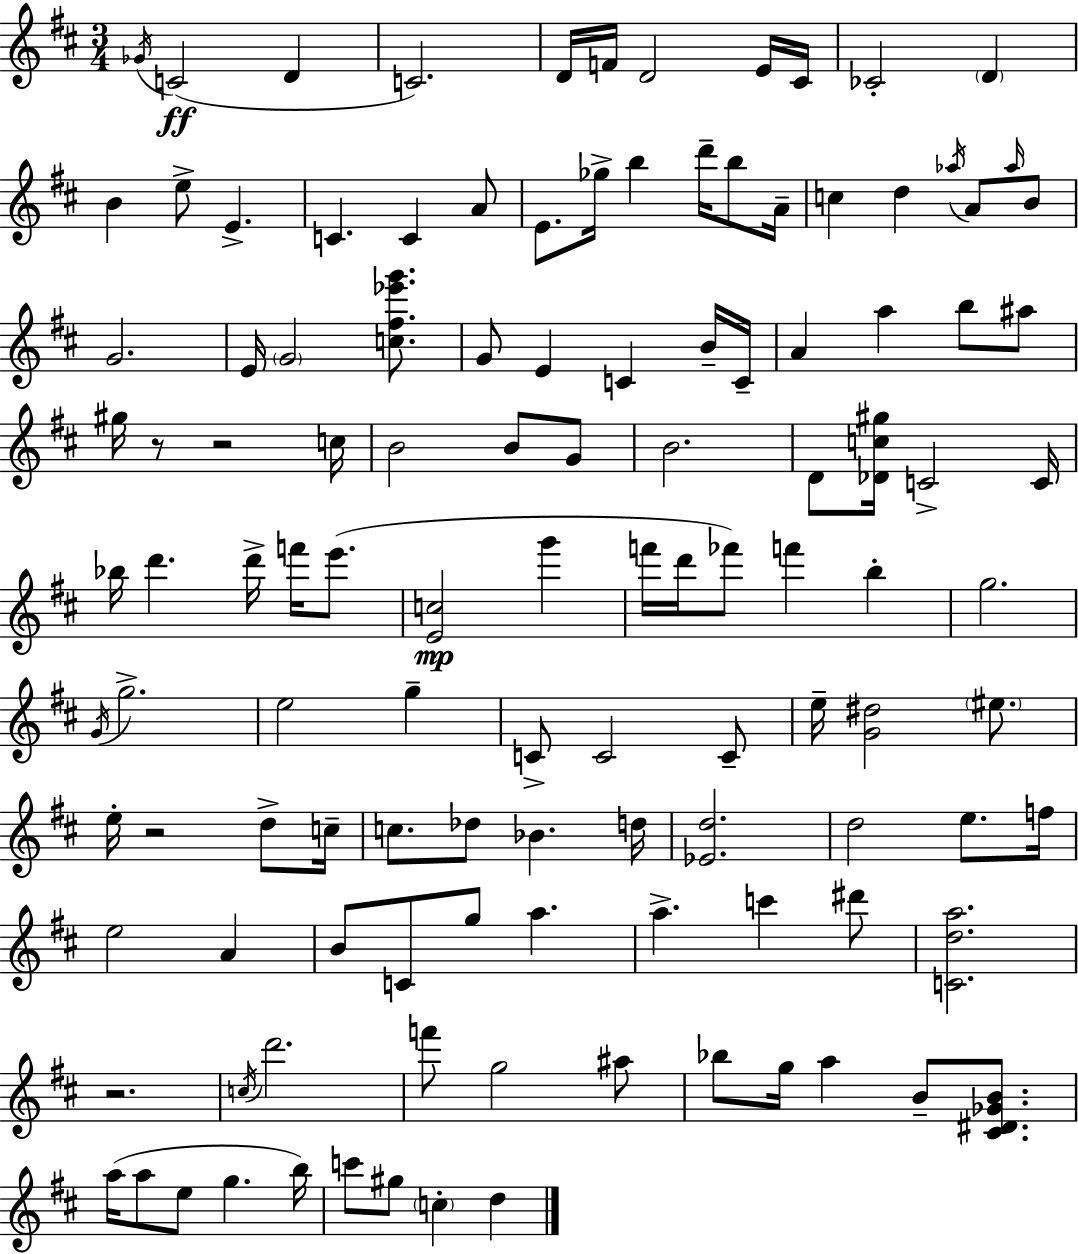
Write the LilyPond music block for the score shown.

{
  \clef treble
  \numericTimeSignature
  \time 3/4
  \key d \major
  \acciaccatura { ges'16 }(\ff c'2 d'4 | c'2.) | d'16 f'16 d'2 e'16 cis'16 | ces'2-. \parenthesize d'4 | \break b'4 e''8-> e'4.-> | c'4. c'4 a'8 | e'8. ges''16-> b''4 d'''16-- b''8 a'16-- | c''4 d''4 \acciaccatura { aes''16 } a'8 \grace { aes''16 } b'8 | \break g'2. | e'16 \parenthesize g'2 <c'' fis'' ees''' g'''>8. | g'8 e'4 c'4 b'16-- c'16-- | a'4 a''4 b''8 ais''8 | \break gis''16 r8 r2 c''16 | b'2 b'8 g'8 | b'2. | d'8 <des' c'' gis''>16 c'2-> c'16 | \break bes''16 d'''4. d'''16-> f'''16 e'''8.( | <e' c''>2\mp g'''4 | f'''16 d'''16 fes'''8) f'''4 b''4-. | g''2. | \break \acciaccatura { g'16 } g''2.-> | e''2 g''4-- | c'8-> c'2 c'8-- | e''16-- <g' dis''>2 \parenthesize eis''8. | \break e''16-. r2 d''8-> c''16-- | c''8. des''8 bes'4. d''16 | <ees' d''>2. | d''2 e''8. f''16 | \break e''2 a'4 | b'8 c'8 g''8 a''4. | a''4.-> c'''4 dis'''8 | <c' d'' a''>2. | \break r2. | \acciaccatura { c''16 } d'''2. | f'''8 g''2 ais''8 | bes''8 g''16 a''4 b'8-- <cis' dis' ges' b'>8. | \break a''16( a''8 e''8 g''4. b''16) | c'''8 gis''8 \parenthesize c''4-. d''4 | \bar "|."
}